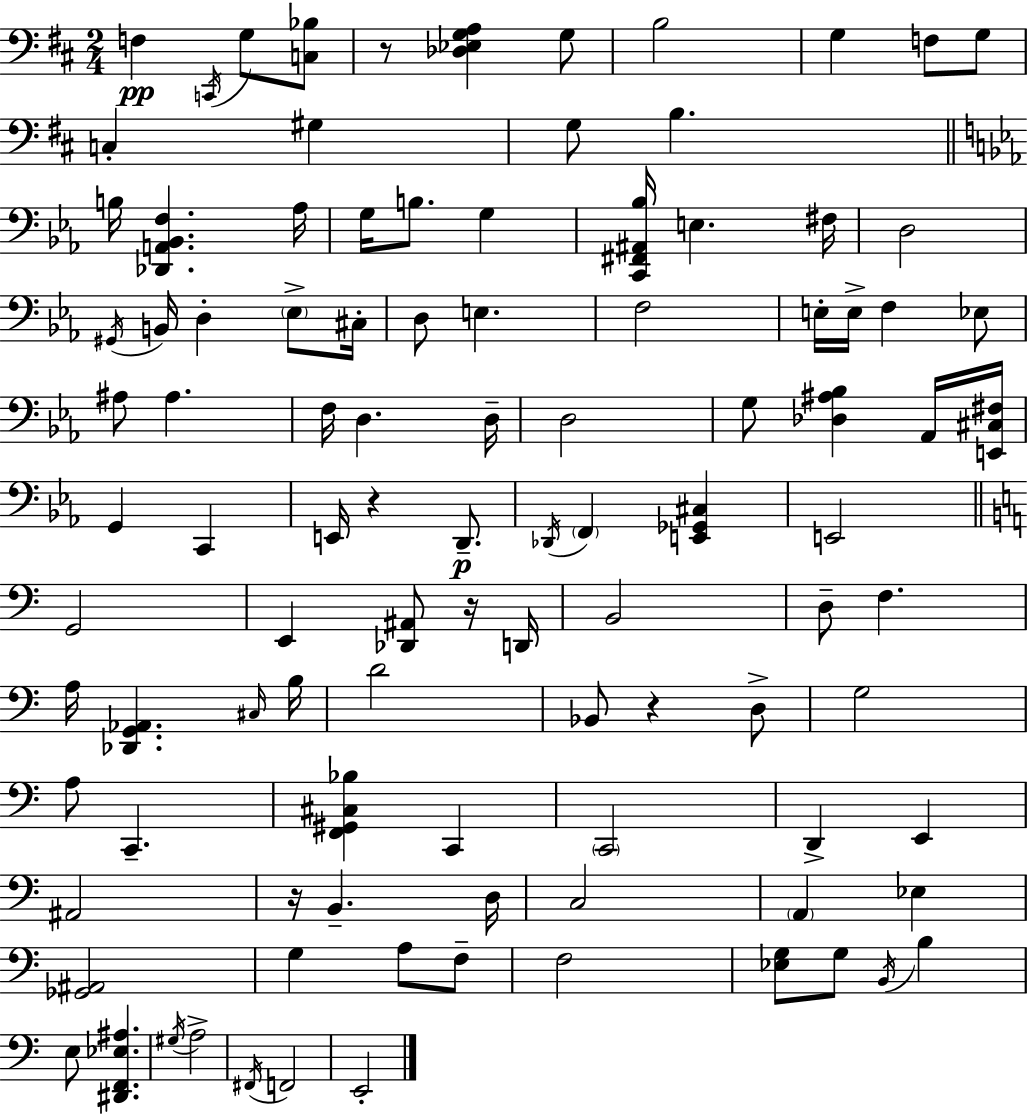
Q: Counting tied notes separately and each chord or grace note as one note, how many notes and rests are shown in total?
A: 103